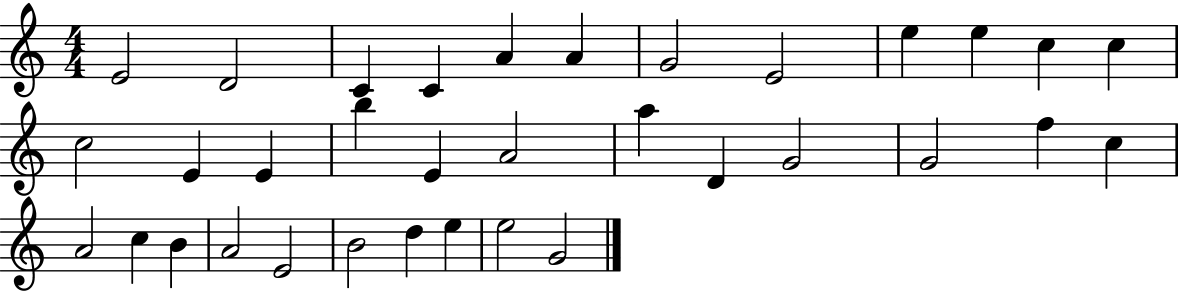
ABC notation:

X:1
T:
M:4/4
L:1/8
K:C
E4 D4 | C2 C2 A2 A2 | G4 E4 | e2 e2 c2 c2 |
c4 E2 E2 | b2 E2 A4 | a2 D2 G4 | G4 f2 c2 |
A4 c2 B2 | A4 E4 | B4 d2 e2 | e4 G4 |]